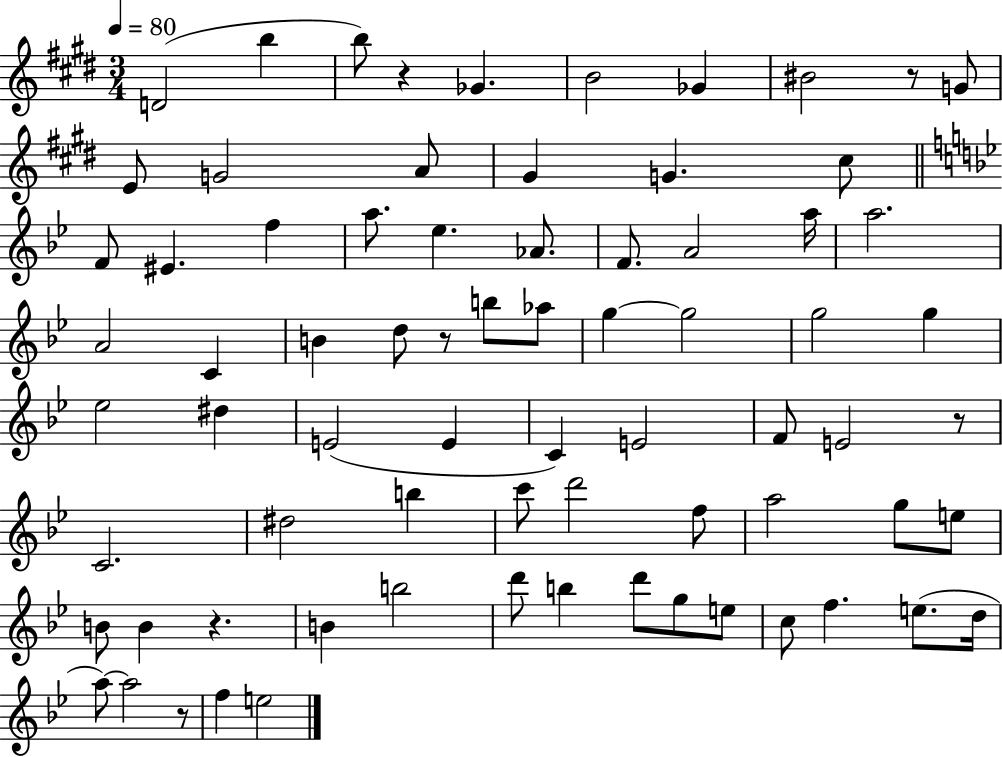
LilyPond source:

{
  \clef treble
  \numericTimeSignature
  \time 3/4
  \key e \major
  \tempo 4 = 80
  d'2( b''4 | b''8) r4 ges'4. | b'2 ges'4 | bis'2 r8 g'8 | \break e'8 g'2 a'8 | gis'4 g'4. cis''8 | \bar "||" \break \key bes \major f'8 eis'4. f''4 | a''8. ees''4. aes'8. | f'8. a'2 a''16 | a''2. | \break a'2 c'4 | b'4 d''8 r8 b''8 aes''8 | g''4~ g''2 | g''2 g''4 | \break ees''2 dis''4 | e'2( e'4 | c'4) e'2 | f'8 e'2 r8 | \break c'2. | dis''2 b''4 | c'''8 d'''2 f''8 | a''2 g''8 e''8 | \break b'8 b'4 r4. | b'4 b''2 | d'''8 b''4 d'''8 g''8 e''8 | c''8 f''4. e''8.( d''16 | \break a''8~) a''2 r8 | f''4 e''2 | \bar "|."
}